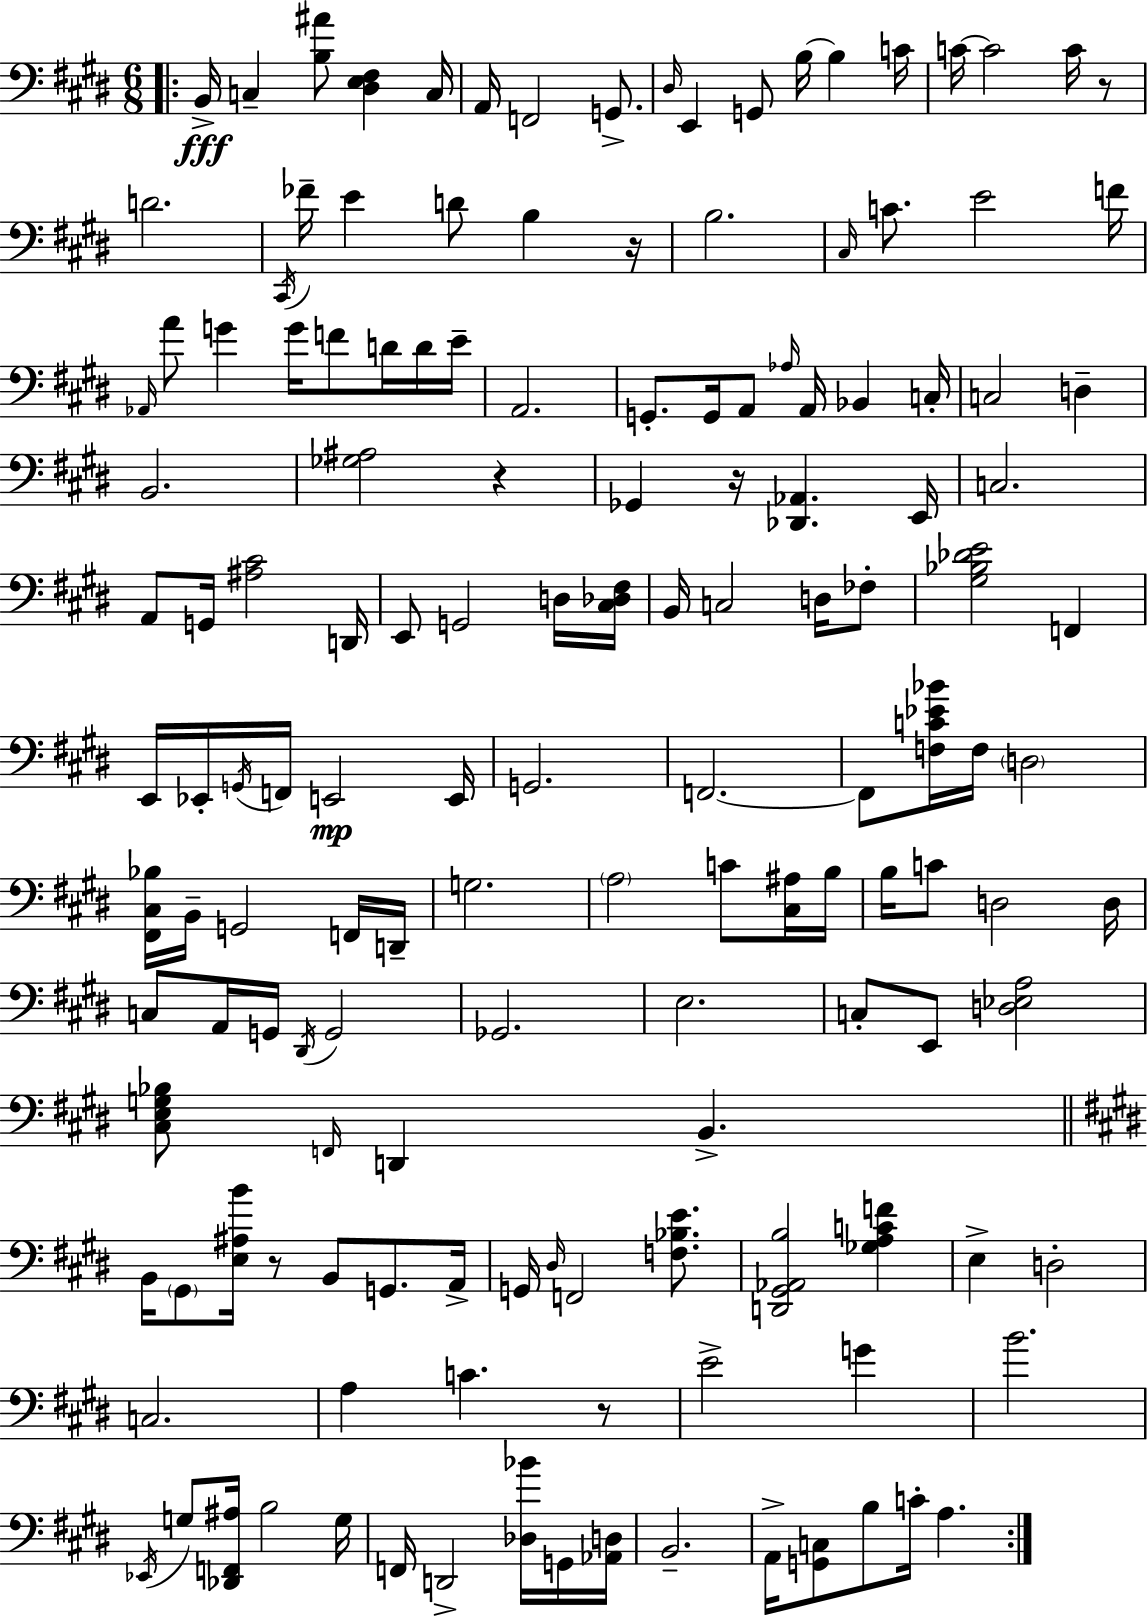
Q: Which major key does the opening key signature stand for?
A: E major